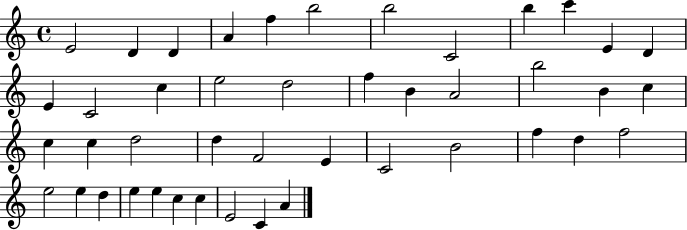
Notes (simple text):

E4/h D4/q D4/q A4/q F5/q B5/h B5/h C4/h B5/q C6/q E4/q D4/q E4/q C4/h C5/q E5/h D5/h F5/q B4/q A4/h B5/h B4/q C5/q C5/q C5/q D5/h D5/q F4/h E4/q C4/h B4/h F5/q D5/q F5/h E5/h E5/q D5/q E5/q E5/q C5/q C5/q E4/h C4/q A4/q